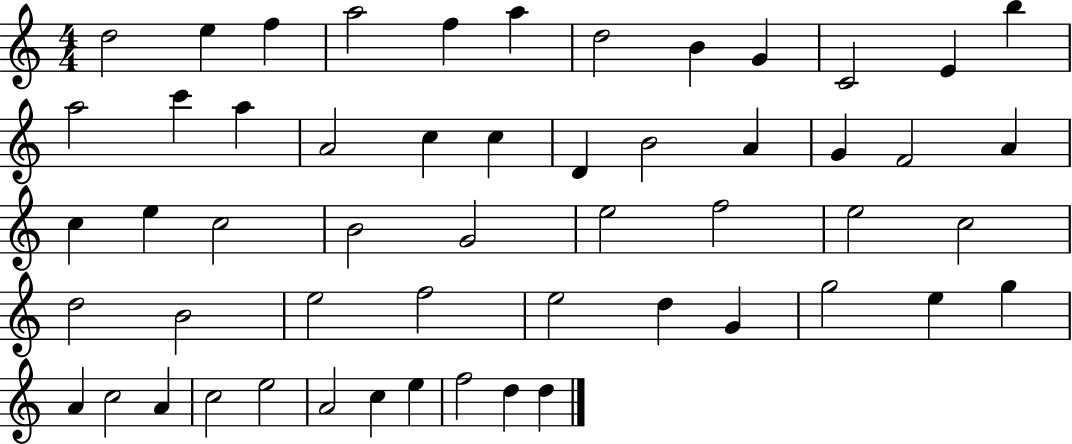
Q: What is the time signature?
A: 4/4